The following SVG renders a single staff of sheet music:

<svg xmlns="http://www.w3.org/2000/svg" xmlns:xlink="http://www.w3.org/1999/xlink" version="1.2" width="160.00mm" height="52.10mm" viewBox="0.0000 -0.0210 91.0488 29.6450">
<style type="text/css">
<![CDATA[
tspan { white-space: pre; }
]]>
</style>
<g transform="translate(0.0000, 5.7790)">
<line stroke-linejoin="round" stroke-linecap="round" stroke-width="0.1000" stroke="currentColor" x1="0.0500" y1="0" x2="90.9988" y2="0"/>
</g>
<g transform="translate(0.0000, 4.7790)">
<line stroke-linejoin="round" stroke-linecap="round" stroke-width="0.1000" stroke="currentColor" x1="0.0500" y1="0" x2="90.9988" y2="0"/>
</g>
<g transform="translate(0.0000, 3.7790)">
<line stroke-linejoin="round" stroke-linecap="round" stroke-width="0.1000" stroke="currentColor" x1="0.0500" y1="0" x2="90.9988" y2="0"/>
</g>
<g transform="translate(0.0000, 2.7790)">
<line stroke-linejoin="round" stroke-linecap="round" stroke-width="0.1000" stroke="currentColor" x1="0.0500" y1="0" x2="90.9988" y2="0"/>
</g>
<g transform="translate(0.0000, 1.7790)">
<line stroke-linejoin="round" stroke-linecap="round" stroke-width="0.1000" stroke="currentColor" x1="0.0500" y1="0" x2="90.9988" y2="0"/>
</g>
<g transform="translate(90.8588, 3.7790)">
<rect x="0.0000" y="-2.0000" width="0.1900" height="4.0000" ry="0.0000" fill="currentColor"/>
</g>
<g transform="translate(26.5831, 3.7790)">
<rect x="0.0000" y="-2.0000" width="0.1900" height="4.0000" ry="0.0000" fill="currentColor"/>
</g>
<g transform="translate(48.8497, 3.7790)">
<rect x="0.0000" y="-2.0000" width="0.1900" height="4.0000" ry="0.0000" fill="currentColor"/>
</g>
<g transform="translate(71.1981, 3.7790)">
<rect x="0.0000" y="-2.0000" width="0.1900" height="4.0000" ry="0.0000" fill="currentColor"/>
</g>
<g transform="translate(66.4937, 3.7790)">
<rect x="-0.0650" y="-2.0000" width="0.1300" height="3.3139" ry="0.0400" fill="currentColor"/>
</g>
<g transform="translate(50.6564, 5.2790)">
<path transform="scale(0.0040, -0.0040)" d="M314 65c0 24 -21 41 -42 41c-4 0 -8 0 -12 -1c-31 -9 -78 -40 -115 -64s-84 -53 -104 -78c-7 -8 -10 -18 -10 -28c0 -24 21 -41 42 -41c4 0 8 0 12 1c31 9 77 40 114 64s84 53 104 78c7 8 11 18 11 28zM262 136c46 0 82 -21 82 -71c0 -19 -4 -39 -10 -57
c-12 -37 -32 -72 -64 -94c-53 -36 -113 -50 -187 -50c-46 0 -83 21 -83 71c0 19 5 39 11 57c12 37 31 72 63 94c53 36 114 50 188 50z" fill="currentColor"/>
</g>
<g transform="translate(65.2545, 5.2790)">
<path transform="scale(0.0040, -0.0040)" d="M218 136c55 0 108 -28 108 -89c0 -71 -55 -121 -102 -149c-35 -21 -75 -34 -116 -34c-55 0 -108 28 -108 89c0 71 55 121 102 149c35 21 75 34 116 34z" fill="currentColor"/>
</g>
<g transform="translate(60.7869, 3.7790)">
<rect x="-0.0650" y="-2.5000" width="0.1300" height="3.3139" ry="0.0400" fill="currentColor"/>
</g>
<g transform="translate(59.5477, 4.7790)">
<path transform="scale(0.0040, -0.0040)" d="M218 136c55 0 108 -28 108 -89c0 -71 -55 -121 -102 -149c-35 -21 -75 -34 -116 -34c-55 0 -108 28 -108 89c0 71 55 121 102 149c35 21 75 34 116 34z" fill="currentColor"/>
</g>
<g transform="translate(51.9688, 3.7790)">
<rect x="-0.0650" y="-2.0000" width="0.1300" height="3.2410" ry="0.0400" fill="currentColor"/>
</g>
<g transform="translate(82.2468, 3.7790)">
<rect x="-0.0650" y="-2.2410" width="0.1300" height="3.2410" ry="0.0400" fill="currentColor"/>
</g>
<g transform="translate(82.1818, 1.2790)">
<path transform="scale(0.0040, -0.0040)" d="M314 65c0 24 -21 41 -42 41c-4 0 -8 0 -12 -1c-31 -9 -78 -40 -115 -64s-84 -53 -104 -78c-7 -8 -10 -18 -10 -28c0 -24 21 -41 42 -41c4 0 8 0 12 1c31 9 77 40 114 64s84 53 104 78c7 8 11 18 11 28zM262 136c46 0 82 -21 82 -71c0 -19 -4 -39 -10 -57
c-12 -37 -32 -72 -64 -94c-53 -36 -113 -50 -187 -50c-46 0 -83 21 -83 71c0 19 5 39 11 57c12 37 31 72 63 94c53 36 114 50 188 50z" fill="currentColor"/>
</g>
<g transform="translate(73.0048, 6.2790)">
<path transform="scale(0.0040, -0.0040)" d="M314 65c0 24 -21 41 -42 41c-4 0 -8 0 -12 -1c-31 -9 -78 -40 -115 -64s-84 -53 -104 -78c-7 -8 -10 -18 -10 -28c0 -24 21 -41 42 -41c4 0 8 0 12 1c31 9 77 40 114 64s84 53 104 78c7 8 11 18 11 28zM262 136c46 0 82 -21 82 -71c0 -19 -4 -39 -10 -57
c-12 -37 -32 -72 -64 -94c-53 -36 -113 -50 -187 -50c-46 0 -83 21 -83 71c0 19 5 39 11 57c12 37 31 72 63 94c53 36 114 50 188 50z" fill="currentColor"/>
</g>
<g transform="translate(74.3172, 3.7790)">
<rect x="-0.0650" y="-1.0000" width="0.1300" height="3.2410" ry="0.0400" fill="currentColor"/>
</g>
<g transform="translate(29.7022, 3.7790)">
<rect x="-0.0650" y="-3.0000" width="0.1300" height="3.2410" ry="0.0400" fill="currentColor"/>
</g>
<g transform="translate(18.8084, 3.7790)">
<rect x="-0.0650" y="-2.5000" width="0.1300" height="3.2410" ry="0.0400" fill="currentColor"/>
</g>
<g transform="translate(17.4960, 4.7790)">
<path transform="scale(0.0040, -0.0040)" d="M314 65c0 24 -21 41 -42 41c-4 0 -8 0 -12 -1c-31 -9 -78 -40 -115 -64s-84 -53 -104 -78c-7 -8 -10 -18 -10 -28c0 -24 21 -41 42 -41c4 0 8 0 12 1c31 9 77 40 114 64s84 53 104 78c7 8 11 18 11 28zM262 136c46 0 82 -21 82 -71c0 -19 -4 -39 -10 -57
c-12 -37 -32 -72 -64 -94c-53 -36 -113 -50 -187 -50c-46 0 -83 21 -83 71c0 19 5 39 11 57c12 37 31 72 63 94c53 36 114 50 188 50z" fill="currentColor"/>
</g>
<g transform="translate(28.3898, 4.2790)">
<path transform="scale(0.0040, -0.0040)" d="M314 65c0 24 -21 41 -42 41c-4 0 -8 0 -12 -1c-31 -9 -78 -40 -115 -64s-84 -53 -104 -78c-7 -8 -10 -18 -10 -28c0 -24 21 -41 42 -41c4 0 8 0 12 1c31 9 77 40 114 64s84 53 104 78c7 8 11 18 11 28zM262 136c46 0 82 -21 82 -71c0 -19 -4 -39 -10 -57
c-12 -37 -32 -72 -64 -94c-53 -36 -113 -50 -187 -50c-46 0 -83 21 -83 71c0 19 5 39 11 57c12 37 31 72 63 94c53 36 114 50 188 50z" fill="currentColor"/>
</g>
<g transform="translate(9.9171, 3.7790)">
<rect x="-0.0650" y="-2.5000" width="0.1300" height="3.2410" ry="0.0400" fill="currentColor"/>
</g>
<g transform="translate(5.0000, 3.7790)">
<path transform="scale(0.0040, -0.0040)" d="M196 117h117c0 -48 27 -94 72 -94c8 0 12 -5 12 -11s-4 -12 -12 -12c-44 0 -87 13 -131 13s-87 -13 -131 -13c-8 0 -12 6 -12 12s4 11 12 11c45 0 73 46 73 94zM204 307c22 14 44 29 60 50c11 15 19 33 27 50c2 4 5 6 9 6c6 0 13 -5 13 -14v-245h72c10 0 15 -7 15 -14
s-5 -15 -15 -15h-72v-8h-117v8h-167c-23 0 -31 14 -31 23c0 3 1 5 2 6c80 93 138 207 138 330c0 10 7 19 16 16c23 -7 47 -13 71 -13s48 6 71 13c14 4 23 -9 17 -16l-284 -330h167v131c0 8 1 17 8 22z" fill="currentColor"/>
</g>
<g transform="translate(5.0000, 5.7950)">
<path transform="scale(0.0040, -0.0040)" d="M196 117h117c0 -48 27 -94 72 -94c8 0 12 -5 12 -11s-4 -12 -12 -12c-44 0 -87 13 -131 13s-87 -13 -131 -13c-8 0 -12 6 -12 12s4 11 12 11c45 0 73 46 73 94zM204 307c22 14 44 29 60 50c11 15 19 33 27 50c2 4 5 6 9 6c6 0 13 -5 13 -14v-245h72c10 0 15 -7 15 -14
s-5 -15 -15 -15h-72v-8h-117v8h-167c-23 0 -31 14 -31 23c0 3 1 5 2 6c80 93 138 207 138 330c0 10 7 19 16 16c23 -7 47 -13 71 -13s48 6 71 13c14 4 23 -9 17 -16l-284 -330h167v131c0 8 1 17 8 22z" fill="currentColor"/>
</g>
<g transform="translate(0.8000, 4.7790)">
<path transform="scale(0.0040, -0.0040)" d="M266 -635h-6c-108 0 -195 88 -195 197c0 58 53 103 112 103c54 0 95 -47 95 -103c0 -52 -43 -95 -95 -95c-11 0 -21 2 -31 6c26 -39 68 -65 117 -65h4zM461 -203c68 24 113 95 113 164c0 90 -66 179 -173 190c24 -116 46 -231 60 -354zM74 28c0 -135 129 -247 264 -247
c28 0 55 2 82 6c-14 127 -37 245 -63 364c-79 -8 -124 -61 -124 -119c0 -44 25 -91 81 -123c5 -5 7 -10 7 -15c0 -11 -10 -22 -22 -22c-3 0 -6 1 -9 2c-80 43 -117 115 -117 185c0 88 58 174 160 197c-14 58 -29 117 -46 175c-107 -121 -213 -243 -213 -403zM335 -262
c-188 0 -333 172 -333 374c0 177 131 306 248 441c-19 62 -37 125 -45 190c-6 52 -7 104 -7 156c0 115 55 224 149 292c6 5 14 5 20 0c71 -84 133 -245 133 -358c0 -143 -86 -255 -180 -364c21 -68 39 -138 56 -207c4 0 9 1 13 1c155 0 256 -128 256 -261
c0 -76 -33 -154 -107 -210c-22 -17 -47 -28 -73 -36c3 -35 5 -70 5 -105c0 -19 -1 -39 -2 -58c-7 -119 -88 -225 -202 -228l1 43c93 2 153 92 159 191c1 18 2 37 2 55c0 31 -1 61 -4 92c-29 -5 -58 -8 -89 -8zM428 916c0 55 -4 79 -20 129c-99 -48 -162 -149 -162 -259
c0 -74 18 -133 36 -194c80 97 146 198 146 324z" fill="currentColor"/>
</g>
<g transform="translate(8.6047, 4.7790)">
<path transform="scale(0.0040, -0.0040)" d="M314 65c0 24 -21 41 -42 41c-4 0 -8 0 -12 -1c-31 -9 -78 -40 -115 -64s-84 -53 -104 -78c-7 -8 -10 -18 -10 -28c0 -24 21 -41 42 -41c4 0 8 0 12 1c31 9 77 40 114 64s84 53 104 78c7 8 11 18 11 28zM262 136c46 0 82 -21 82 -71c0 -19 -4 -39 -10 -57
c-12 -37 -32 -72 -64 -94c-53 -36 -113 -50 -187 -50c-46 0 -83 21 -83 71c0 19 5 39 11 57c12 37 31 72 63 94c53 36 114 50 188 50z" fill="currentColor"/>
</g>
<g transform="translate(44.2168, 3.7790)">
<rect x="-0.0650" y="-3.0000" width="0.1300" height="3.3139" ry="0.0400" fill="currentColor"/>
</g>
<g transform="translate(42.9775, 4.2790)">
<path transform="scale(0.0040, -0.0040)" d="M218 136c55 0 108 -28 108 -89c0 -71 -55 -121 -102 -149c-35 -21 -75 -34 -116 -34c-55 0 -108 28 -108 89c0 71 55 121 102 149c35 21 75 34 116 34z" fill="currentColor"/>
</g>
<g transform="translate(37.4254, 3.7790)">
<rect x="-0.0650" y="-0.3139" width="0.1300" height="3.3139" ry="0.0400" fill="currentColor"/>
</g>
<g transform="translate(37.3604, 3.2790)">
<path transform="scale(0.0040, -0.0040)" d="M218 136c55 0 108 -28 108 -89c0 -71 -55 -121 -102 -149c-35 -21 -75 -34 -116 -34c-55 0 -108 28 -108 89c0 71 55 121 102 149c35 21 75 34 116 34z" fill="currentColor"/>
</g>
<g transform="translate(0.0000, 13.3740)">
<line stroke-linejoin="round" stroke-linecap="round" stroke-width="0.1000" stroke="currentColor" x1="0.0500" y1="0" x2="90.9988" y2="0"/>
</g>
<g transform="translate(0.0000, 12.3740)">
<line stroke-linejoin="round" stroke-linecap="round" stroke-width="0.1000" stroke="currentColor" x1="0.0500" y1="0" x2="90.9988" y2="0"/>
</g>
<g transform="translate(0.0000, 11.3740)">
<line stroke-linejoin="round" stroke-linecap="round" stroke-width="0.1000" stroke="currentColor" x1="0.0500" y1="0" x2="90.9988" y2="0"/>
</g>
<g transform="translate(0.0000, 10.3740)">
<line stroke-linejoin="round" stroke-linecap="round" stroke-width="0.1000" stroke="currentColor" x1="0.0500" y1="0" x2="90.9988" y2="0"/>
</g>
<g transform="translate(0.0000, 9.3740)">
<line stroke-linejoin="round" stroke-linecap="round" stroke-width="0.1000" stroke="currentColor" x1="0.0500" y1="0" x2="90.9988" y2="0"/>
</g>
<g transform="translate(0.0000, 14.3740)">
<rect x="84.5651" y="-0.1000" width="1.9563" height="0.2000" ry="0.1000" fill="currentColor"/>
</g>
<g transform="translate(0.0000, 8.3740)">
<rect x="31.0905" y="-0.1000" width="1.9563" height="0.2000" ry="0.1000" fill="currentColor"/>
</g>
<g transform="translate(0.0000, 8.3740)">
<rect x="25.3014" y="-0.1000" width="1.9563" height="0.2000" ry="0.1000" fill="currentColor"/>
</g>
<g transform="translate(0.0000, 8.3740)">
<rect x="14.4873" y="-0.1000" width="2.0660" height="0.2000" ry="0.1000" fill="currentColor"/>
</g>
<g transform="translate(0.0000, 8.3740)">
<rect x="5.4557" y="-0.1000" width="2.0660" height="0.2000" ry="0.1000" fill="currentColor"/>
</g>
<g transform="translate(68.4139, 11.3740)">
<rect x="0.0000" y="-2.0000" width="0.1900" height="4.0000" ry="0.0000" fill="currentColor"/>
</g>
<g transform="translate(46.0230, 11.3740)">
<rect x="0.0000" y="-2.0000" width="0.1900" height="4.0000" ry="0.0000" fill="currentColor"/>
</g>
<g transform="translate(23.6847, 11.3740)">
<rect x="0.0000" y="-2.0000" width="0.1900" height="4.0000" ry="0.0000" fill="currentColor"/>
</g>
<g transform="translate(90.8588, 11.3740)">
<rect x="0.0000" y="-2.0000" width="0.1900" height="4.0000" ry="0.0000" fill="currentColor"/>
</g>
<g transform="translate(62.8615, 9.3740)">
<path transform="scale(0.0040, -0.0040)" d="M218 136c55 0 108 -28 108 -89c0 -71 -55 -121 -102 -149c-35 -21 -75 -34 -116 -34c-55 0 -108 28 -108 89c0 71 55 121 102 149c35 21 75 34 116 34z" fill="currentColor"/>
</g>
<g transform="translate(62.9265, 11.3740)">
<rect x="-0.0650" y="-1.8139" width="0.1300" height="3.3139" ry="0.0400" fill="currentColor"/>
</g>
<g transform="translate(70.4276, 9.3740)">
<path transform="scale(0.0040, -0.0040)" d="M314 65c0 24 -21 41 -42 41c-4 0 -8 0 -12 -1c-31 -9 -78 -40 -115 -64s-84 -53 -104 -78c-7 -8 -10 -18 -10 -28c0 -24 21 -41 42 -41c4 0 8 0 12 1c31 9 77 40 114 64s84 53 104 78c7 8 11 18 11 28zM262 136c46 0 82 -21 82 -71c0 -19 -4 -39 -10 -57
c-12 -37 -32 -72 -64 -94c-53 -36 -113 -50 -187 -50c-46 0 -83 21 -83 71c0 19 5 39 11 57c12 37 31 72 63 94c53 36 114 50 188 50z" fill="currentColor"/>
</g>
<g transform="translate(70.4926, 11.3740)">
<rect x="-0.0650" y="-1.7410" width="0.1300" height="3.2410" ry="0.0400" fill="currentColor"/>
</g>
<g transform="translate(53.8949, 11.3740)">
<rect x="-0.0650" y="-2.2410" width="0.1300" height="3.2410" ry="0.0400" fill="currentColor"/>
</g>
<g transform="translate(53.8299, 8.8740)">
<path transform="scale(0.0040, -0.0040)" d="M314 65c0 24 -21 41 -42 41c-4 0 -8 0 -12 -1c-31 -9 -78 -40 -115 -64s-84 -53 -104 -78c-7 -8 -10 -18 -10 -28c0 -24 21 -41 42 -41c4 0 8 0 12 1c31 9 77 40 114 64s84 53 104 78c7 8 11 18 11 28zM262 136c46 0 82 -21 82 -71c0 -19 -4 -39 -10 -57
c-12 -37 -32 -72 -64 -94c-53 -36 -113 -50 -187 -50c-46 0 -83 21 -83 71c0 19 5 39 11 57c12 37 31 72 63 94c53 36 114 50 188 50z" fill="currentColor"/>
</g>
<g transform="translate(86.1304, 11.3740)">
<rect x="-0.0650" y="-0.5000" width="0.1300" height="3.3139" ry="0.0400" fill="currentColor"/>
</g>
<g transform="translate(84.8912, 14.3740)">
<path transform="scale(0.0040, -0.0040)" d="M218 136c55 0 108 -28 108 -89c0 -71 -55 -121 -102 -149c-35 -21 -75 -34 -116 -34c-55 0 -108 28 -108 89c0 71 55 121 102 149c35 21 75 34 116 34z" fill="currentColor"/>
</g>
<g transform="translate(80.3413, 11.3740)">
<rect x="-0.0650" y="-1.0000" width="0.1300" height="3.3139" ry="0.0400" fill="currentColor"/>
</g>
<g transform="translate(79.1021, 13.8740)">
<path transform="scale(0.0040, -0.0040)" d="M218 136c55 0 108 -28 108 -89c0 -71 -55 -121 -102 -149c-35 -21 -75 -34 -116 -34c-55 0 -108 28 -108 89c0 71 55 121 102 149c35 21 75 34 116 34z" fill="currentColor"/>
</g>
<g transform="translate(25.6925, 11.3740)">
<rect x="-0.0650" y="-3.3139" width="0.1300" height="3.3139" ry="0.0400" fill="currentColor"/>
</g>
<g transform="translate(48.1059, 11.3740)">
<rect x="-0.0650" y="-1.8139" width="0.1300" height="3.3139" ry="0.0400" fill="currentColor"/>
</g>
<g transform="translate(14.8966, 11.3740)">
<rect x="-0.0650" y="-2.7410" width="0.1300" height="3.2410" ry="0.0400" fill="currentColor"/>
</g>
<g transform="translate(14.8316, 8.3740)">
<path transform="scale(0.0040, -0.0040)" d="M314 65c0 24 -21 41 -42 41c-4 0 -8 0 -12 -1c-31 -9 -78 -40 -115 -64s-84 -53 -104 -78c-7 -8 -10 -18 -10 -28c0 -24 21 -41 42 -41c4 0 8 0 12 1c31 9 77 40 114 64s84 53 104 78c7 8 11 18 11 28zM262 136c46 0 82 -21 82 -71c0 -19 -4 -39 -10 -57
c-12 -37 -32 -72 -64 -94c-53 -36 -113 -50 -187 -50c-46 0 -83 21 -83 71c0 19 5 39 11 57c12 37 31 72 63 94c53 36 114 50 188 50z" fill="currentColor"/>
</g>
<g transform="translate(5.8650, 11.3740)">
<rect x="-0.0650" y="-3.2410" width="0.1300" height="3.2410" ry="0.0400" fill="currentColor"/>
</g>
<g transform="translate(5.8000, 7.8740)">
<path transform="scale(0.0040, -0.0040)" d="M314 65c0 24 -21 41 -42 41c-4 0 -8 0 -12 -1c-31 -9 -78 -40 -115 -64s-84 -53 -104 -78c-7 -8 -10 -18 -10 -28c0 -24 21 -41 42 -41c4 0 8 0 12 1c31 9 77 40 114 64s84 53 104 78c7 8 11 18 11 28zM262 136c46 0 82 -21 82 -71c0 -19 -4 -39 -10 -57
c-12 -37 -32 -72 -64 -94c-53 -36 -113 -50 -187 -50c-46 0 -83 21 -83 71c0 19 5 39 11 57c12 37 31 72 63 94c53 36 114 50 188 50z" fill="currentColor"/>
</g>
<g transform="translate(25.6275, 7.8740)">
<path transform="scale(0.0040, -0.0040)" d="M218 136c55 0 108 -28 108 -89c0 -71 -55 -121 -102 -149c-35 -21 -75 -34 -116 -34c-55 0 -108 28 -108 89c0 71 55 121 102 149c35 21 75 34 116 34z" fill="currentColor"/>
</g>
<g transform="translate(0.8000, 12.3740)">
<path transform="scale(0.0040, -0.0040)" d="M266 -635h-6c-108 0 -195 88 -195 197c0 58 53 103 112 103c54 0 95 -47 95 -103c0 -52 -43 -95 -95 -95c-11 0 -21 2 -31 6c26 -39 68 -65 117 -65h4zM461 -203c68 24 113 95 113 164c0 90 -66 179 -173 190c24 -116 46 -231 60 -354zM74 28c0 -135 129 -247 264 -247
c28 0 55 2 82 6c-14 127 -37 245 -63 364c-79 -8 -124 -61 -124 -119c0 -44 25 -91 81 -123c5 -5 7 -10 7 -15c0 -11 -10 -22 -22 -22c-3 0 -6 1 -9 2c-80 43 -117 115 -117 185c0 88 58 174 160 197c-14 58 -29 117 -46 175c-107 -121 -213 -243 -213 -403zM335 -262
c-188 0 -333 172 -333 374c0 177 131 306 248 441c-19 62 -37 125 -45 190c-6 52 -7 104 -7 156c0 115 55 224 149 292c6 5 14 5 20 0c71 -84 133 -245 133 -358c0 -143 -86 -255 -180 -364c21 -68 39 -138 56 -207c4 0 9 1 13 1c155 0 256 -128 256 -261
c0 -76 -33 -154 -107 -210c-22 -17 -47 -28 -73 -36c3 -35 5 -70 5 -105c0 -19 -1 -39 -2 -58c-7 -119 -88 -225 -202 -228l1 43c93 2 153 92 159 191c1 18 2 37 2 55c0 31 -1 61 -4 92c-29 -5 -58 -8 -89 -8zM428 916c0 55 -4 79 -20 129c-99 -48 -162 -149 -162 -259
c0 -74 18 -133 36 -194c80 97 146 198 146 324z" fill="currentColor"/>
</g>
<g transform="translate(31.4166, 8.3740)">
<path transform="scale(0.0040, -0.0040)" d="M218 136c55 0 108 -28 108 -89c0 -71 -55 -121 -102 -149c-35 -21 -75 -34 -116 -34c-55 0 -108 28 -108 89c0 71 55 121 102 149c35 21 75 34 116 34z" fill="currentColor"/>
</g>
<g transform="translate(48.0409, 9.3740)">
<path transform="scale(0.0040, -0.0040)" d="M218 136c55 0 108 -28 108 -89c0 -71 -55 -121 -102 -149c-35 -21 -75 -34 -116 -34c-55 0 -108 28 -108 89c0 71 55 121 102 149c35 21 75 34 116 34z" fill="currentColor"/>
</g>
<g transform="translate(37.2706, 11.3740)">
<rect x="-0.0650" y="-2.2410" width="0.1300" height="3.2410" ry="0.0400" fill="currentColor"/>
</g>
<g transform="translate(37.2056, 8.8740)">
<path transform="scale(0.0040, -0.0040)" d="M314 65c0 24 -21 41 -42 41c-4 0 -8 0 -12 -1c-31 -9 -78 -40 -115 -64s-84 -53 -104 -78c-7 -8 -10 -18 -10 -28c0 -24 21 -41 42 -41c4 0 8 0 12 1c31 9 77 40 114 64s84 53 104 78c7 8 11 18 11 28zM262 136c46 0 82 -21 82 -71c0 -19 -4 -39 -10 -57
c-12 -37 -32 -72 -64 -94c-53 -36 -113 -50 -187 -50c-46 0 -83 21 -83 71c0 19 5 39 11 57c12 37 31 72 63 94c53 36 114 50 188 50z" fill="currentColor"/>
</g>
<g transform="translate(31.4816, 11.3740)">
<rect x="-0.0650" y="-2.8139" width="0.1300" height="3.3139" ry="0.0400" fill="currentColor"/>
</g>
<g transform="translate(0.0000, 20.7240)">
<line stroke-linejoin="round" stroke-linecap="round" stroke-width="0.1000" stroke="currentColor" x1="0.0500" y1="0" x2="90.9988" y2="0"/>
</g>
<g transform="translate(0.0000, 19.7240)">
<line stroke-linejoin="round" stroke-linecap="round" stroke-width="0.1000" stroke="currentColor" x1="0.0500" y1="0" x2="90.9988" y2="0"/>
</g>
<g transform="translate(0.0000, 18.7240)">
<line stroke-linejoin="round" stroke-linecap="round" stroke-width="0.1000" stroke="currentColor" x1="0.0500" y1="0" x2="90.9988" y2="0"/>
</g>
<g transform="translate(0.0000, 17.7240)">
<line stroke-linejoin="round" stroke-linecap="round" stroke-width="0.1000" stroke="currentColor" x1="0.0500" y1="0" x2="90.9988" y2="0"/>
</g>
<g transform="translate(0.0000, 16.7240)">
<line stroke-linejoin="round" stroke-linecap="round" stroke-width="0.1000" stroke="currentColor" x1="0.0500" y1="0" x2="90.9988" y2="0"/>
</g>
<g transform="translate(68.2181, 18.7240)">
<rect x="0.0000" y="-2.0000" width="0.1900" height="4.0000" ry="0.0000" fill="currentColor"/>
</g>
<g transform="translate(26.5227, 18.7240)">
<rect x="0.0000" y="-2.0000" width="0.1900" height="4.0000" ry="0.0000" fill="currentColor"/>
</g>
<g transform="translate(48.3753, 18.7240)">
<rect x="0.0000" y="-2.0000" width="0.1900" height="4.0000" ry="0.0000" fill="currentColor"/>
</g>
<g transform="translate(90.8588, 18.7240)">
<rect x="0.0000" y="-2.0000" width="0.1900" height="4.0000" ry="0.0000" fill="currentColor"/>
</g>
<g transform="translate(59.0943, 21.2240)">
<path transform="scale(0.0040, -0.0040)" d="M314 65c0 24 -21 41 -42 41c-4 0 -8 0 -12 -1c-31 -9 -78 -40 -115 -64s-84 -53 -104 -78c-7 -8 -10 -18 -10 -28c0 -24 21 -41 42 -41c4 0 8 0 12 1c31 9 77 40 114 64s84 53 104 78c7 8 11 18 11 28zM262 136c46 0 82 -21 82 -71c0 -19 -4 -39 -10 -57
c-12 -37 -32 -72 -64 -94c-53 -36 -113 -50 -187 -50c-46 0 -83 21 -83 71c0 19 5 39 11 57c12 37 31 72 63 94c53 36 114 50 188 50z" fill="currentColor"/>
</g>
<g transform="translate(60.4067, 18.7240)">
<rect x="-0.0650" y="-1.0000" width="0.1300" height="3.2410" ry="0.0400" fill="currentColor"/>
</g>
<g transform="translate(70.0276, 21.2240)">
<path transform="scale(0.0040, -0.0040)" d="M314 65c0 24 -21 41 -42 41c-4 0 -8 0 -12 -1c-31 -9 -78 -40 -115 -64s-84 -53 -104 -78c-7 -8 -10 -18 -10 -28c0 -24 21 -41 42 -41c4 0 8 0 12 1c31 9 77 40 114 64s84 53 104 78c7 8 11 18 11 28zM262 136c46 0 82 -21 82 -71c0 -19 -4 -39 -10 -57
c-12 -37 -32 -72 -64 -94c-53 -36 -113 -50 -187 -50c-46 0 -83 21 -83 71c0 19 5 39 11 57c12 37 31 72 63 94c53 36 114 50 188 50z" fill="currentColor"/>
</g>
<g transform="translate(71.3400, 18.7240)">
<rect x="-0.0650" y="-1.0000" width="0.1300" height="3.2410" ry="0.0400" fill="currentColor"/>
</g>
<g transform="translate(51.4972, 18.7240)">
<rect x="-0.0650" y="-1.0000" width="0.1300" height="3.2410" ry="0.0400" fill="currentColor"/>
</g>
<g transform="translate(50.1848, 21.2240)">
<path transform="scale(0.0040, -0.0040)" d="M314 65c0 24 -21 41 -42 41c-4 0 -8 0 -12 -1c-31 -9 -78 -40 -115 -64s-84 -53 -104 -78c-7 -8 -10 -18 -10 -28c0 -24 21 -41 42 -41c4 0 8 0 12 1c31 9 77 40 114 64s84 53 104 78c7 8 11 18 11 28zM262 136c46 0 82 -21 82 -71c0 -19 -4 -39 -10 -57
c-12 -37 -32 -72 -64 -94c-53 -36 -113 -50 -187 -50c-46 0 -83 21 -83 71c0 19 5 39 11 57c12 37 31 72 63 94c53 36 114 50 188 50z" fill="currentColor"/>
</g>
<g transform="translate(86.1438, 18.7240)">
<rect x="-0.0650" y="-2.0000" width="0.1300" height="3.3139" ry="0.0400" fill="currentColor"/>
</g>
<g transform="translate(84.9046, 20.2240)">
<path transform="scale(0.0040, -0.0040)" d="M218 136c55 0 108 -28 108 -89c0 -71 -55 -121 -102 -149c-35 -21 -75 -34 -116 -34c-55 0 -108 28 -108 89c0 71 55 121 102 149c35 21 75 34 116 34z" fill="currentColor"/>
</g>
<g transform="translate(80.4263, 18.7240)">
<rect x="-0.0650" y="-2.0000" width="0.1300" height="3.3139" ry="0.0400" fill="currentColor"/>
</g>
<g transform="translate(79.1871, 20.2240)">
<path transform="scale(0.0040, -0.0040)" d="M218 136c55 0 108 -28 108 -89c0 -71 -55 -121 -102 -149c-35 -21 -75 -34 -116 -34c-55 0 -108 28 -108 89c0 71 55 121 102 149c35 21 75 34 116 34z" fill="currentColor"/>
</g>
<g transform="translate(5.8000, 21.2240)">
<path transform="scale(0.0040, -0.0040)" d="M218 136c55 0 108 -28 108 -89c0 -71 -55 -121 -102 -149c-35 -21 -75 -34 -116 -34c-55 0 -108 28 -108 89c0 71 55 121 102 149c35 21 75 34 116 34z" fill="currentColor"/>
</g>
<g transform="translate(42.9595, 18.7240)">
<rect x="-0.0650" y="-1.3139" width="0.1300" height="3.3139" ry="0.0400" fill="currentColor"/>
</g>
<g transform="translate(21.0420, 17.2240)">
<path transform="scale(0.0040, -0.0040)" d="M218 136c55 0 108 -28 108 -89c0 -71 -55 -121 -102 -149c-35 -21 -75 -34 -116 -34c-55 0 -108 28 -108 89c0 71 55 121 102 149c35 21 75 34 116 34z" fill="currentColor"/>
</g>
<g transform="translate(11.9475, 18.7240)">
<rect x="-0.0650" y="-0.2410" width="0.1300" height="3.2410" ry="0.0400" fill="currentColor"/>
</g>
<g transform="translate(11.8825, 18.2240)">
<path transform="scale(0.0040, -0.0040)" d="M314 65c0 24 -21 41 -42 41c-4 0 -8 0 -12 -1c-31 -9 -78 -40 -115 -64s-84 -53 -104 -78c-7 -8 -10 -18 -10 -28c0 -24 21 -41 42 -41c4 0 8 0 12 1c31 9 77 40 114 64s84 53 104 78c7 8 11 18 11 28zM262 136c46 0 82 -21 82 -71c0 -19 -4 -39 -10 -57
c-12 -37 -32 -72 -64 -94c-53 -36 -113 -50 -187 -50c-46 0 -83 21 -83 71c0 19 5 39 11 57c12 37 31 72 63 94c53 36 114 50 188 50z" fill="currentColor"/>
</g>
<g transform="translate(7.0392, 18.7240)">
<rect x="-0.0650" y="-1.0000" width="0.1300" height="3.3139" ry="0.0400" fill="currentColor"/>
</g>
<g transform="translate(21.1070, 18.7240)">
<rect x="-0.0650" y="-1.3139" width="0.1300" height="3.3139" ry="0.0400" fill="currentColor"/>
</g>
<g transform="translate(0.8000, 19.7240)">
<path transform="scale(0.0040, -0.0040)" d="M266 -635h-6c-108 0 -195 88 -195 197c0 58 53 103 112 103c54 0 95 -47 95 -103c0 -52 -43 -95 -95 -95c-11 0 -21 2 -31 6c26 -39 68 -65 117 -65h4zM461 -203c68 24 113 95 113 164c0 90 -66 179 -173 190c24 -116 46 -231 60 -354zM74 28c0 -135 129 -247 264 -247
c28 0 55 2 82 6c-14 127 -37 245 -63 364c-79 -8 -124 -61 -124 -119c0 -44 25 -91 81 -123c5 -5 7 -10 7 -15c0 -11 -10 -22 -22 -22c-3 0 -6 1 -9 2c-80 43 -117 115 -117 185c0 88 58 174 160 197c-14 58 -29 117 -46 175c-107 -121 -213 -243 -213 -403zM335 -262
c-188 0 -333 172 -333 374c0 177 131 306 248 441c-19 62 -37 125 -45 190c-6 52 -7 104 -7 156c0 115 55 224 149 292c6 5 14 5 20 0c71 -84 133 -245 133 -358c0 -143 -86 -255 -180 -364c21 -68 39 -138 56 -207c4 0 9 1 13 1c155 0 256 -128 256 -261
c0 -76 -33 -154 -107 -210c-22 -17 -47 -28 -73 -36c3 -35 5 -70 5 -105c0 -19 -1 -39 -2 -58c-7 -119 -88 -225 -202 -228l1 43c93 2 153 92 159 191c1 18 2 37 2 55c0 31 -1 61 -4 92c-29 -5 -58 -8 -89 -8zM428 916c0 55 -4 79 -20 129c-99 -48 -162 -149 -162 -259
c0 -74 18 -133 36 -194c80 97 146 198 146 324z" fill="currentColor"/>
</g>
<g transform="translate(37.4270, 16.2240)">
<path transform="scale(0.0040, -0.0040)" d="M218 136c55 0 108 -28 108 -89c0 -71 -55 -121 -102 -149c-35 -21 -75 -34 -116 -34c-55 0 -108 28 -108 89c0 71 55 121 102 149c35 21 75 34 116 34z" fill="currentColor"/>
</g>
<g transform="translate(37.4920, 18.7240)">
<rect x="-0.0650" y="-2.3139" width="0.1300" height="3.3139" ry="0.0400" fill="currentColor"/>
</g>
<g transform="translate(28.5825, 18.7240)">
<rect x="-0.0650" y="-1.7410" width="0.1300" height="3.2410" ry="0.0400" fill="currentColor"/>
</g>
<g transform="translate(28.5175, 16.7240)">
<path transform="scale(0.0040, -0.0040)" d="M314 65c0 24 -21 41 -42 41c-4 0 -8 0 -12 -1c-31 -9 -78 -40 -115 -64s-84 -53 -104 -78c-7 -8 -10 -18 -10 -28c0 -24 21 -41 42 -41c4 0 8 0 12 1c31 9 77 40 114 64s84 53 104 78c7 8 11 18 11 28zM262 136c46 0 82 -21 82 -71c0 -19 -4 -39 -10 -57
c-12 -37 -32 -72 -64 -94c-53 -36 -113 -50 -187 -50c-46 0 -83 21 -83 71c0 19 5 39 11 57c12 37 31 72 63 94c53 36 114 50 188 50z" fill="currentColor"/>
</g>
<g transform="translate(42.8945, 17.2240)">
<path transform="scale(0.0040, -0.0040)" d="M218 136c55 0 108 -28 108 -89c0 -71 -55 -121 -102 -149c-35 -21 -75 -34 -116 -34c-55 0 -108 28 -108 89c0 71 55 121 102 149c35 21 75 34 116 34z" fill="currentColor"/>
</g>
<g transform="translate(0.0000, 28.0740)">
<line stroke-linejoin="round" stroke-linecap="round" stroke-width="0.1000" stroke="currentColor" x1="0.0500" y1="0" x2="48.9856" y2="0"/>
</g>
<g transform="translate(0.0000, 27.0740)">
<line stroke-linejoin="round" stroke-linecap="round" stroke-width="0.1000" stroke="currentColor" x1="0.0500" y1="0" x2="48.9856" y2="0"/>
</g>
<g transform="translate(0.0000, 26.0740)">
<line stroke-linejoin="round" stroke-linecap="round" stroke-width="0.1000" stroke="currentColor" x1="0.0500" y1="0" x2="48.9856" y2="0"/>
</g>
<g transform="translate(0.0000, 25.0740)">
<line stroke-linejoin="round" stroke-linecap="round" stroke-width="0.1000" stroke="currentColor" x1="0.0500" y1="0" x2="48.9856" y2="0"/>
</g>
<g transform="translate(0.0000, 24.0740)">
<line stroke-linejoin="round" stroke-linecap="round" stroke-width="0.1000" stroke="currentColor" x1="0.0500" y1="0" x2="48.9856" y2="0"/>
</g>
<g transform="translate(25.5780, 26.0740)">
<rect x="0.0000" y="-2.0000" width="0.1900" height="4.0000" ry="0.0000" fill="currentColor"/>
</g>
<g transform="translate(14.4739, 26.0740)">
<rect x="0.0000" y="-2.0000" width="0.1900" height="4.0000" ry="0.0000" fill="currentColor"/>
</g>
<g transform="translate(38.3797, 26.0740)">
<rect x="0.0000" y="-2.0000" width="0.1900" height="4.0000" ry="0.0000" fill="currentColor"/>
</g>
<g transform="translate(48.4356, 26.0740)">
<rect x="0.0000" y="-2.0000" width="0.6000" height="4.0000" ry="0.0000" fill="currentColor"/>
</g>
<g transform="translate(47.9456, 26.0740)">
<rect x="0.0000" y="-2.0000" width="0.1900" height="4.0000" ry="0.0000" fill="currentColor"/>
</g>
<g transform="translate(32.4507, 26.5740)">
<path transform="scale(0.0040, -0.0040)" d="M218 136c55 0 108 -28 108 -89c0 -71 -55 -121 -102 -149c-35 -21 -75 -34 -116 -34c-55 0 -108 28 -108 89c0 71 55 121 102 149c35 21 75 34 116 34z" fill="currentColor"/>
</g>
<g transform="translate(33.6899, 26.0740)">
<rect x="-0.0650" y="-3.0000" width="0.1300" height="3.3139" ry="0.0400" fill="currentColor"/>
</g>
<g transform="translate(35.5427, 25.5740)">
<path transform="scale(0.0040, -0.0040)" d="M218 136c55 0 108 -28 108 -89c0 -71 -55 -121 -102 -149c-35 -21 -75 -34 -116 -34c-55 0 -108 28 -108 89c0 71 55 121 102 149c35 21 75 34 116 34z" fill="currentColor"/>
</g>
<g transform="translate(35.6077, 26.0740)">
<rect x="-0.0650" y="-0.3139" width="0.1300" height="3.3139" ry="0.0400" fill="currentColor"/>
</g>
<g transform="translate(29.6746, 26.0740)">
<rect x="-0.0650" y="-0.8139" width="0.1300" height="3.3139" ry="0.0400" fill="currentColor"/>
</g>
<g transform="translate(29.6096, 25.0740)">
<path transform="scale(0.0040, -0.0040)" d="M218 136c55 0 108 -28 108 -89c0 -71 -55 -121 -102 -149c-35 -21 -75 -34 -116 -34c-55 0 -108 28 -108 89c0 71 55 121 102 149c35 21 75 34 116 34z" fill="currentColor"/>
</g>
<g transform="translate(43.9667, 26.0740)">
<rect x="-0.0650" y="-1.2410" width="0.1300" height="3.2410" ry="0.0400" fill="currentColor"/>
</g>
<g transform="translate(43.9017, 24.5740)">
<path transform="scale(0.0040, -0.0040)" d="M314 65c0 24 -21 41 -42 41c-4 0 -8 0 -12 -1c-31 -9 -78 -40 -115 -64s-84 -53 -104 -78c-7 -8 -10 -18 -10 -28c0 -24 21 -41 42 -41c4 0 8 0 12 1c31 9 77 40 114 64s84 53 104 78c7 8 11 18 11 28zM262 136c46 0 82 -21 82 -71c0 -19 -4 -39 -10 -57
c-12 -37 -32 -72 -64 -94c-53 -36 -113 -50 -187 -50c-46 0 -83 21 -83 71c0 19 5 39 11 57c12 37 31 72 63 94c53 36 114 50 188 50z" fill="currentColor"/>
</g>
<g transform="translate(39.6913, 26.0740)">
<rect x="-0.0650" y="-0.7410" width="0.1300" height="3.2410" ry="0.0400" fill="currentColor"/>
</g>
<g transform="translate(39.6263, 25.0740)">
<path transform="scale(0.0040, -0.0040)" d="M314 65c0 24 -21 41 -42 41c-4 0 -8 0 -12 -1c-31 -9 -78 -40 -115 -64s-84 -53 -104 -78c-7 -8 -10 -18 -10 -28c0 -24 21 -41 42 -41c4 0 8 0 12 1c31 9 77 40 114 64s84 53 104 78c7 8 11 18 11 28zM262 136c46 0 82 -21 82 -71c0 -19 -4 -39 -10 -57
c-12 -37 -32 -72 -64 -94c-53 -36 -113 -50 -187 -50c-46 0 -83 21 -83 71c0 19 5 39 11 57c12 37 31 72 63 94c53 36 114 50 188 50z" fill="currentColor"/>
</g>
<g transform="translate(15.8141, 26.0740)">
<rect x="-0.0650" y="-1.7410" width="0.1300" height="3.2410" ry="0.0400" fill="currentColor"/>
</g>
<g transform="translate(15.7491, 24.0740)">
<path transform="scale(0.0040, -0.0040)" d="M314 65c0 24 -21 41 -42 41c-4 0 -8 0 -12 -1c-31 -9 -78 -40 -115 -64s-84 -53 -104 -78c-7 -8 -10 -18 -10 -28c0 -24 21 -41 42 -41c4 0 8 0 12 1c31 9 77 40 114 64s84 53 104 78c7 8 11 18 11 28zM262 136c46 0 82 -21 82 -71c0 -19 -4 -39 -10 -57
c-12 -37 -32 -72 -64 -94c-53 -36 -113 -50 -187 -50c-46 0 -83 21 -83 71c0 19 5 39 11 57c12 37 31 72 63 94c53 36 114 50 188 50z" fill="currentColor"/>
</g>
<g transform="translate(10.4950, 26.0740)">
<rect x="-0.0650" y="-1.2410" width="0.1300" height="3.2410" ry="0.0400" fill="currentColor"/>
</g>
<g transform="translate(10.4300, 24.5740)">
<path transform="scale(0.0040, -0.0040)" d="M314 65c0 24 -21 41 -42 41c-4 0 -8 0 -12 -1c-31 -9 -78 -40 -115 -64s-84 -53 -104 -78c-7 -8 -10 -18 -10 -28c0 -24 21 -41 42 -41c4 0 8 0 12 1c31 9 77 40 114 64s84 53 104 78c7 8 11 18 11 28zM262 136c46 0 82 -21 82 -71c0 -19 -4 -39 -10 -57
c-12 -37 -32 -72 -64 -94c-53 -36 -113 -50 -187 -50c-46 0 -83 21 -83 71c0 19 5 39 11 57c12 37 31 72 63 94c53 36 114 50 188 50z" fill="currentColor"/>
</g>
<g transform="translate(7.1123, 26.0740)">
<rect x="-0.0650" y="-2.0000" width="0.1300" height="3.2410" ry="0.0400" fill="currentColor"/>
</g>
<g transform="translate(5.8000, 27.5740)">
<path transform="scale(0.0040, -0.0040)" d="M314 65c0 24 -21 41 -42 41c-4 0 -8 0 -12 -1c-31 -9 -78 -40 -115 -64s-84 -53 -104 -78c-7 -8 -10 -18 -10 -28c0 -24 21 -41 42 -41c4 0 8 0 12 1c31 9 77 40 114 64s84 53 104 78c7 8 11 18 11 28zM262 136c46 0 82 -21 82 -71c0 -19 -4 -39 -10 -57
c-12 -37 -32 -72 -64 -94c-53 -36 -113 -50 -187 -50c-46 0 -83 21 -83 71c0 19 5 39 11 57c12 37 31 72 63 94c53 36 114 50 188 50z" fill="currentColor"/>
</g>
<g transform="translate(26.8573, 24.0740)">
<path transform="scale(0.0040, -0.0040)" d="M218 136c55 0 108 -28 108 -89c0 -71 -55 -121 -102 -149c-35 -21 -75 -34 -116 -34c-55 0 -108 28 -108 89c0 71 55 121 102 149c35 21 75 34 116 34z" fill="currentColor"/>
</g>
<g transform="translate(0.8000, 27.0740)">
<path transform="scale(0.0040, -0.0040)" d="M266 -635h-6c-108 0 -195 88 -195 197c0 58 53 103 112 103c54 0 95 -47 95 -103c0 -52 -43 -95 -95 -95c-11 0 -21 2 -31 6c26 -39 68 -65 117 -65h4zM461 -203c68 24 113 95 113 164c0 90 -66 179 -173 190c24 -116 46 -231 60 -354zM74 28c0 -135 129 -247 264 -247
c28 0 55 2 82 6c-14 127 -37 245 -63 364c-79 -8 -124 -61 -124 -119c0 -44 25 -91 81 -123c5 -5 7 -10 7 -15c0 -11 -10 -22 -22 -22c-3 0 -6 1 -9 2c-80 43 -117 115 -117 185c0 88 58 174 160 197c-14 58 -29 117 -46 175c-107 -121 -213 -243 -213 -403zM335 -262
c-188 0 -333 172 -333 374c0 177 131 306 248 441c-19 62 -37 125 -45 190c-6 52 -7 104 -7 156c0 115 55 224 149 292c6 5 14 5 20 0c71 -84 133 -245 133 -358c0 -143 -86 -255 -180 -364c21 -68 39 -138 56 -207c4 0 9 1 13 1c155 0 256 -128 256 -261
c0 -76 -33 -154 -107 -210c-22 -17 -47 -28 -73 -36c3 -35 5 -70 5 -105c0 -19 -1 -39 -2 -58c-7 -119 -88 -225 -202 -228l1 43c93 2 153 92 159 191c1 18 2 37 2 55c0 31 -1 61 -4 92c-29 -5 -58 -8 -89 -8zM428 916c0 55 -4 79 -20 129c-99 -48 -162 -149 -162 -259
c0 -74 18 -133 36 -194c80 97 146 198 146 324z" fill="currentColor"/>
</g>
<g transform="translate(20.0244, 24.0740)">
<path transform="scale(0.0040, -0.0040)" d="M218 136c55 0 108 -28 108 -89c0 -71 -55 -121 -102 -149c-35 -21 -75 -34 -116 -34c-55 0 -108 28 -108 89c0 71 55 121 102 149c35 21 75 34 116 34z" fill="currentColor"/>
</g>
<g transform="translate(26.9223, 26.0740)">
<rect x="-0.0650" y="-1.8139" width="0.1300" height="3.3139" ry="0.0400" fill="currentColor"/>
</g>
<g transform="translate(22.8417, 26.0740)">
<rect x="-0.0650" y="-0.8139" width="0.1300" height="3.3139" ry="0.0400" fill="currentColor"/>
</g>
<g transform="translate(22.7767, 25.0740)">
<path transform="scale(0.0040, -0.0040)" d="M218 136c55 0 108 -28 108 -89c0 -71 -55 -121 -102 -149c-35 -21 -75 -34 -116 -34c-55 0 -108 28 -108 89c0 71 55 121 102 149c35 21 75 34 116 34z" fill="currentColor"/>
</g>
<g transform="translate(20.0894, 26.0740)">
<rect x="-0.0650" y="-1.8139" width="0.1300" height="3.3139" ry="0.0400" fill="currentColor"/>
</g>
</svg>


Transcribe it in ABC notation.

X:1
T:
M:4/4
L:1/8
K:C
G4 G4 | A4 c2 A2 | F4 G2 F2 | D4 g4 |
b4 a4 | b2 a2 g4 | f2 g4 f2 | f4 D2 C2 |
D2 c4 e2 | f4 g2 e2 | D4 D4 | D4 F2 F2 |
F4 e4 | f4 f2 d2 | f2 d2 A2 c2 | d4 e4 |]